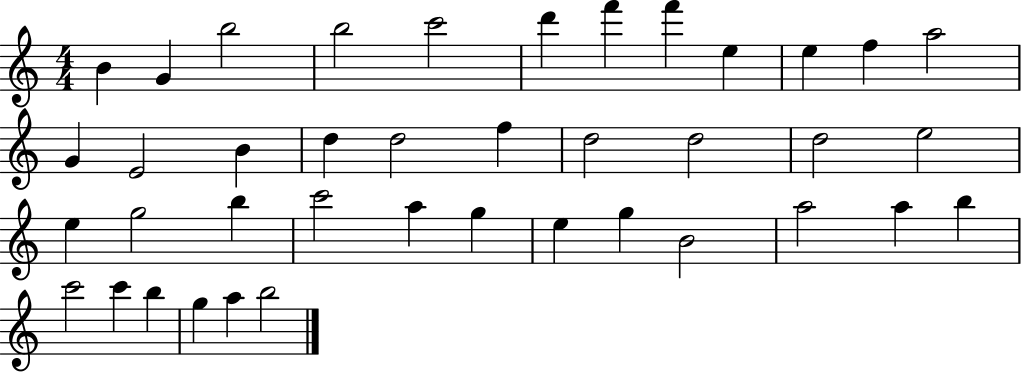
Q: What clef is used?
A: treble